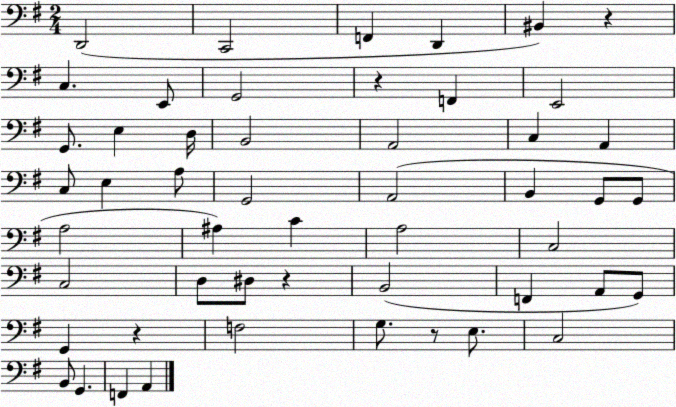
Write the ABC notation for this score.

X:1
T:
M:2/4
L:1/8
K:G clef=bass
(D,,4 | C,,4 | =F,,2 D,,2 | ^B,,2) z2 |
C,3 E,, | G,,4 | z2 =F,,2 | E,,4 |
G,,3/2 E,2 D,/2 | B,,4 | A,,4 | C,2 A,,2 |
C, E,2 A, | G,,4 | (A,,4 | B,,2 G,, G,, |
A,4 | ^A,2) C2 | A,4 | C,4 |
C,4 | D, ^D, z2 | (B,,4 | =F,,2 A,, G,,) |
G,,2 z2 | =F,4 | G,3/2 z E,3/2 | C,4 |
B,, G,,3 | =F,,2 A,,2 |]